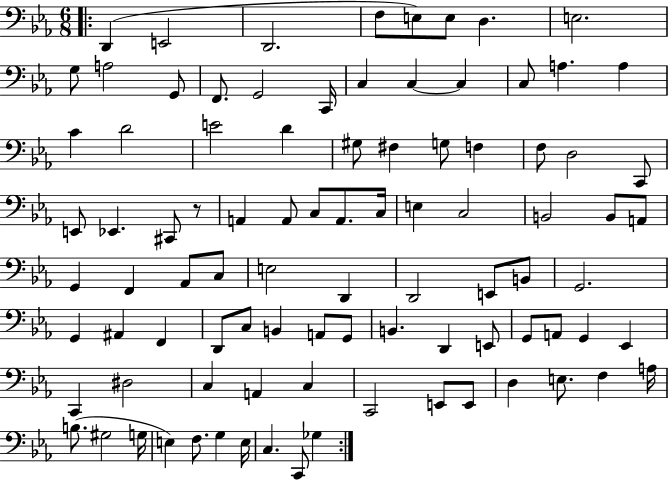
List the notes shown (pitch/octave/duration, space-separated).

D2/q E2/h D2/h. F3/e E3/e E3/e D3/q. E3/h. G3/e A3/h G2/e F2/e. G2/h C2/s C3/q C3/q C3/q C3/e A3/q. A3/q C4/q D4/h E4/h D4/q G#3/e F#3/q G3/e F3/q F3/e D3/h C2/e E2/e Eb2/q. C#2/e R/e A2/q A2/e C3/e A2/e. C3/s E3/q C3/h B2/h B2/e A2/e G2/q F2/q Ab2/e C3/e E3/h D2/q D2/h E2/e B2/e G2/h. G2/q A#2/q F2/q D2/e C3/e B2/q A2/e G2/e B2/q. D2/q E2/e G2/e A2/e G2/q Eb2/q C2/q D#3/h C3/q A2/q C3/q C2/h E2/e E2/e D3/q E3/e. F3/q A3/s B3/e. G#3/h G3/s E3/q F3/e. G3/q E3/s C3/q. C2/e Gb3/q